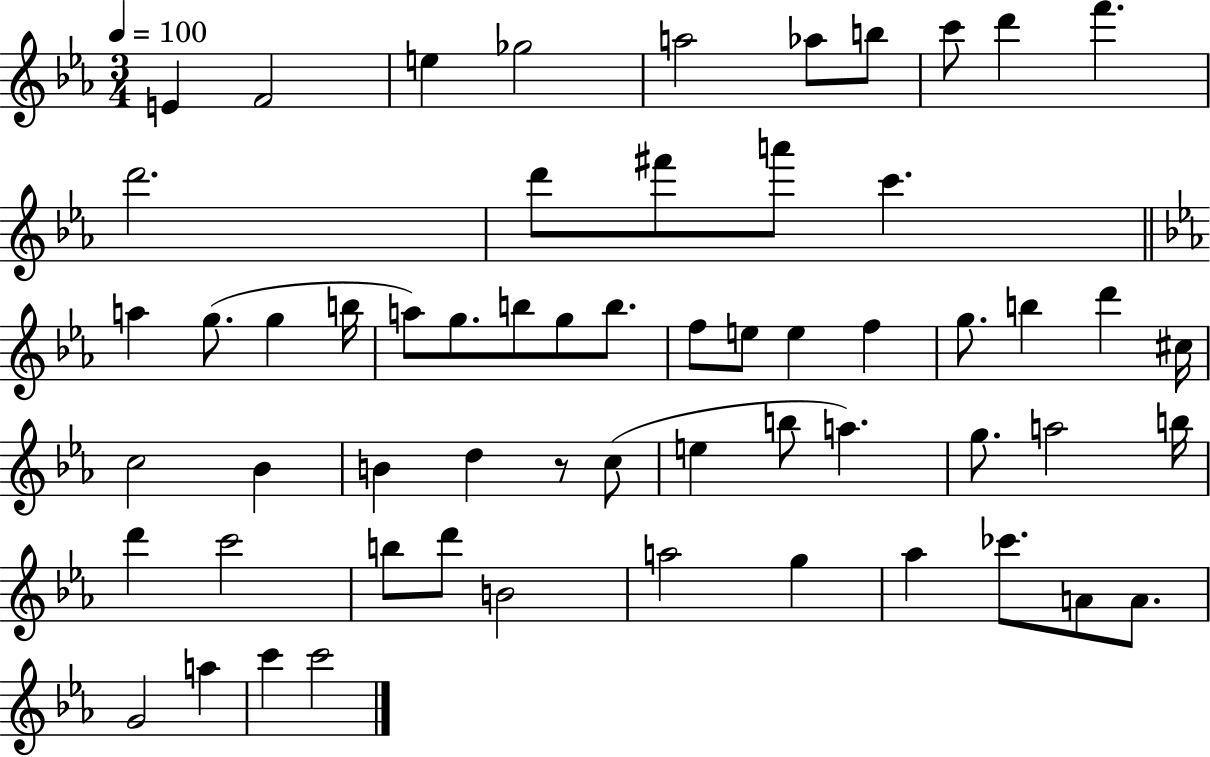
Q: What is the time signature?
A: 3/4